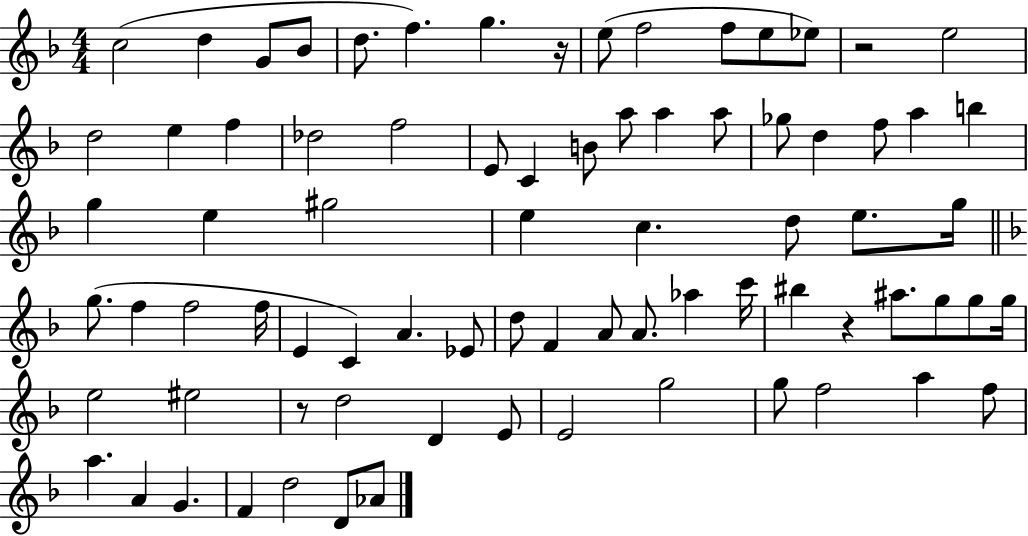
X:1
T:
M:4/4
L:1/8
K:F
(c4 d2 G B | d3/2 f3) g3 z/2 | (e f4 f e _e) | z4 e4 |
d4 e2 f2 | _d4 f4 | E C2 =B a a2 a | _g d2 f a2 =b2 |
g2 e2 ^g4 | e2 c3 d e3/2 g/2 ||
K:F
(g3/2 f2 f4 f/2 | E2 C2) A3 _E | d F2 A A3/2 _a2 c'/2 | ^b2 z2 ^a3/2 g g g/2 |
e4 ^e4 | z d4 D2 E | E4 g4 | g f4 a2 f |
a3 A2 G3 | F2 d4 D _A |]